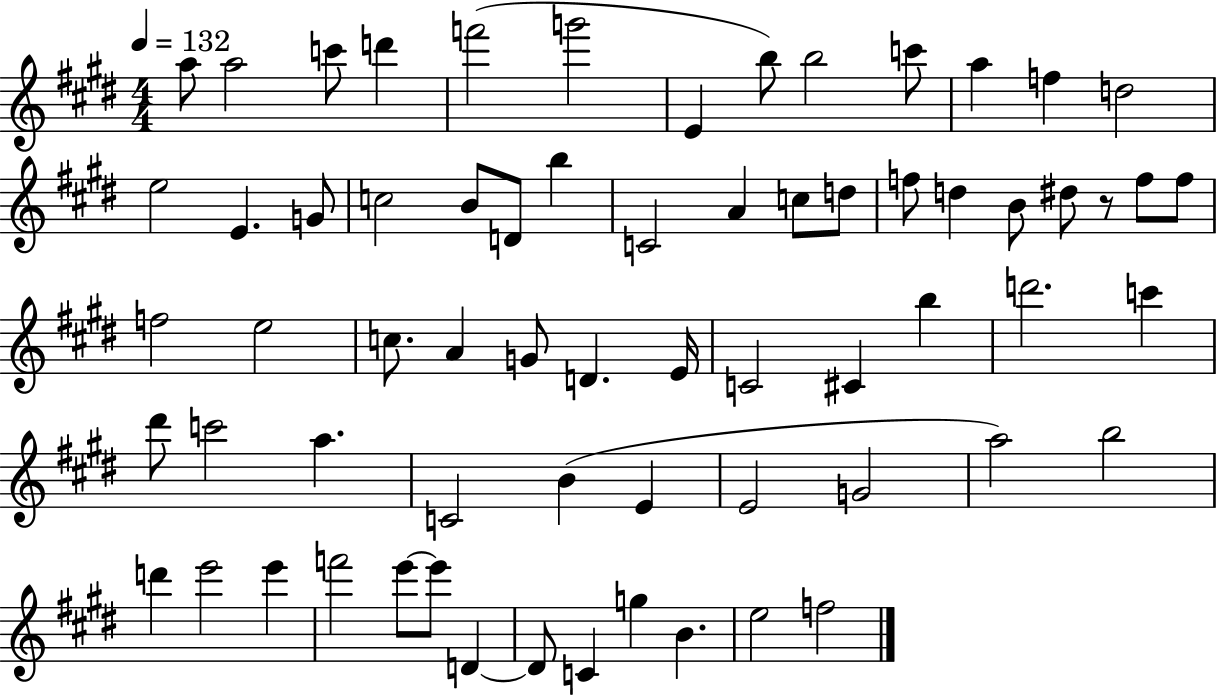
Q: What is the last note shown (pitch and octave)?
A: F5